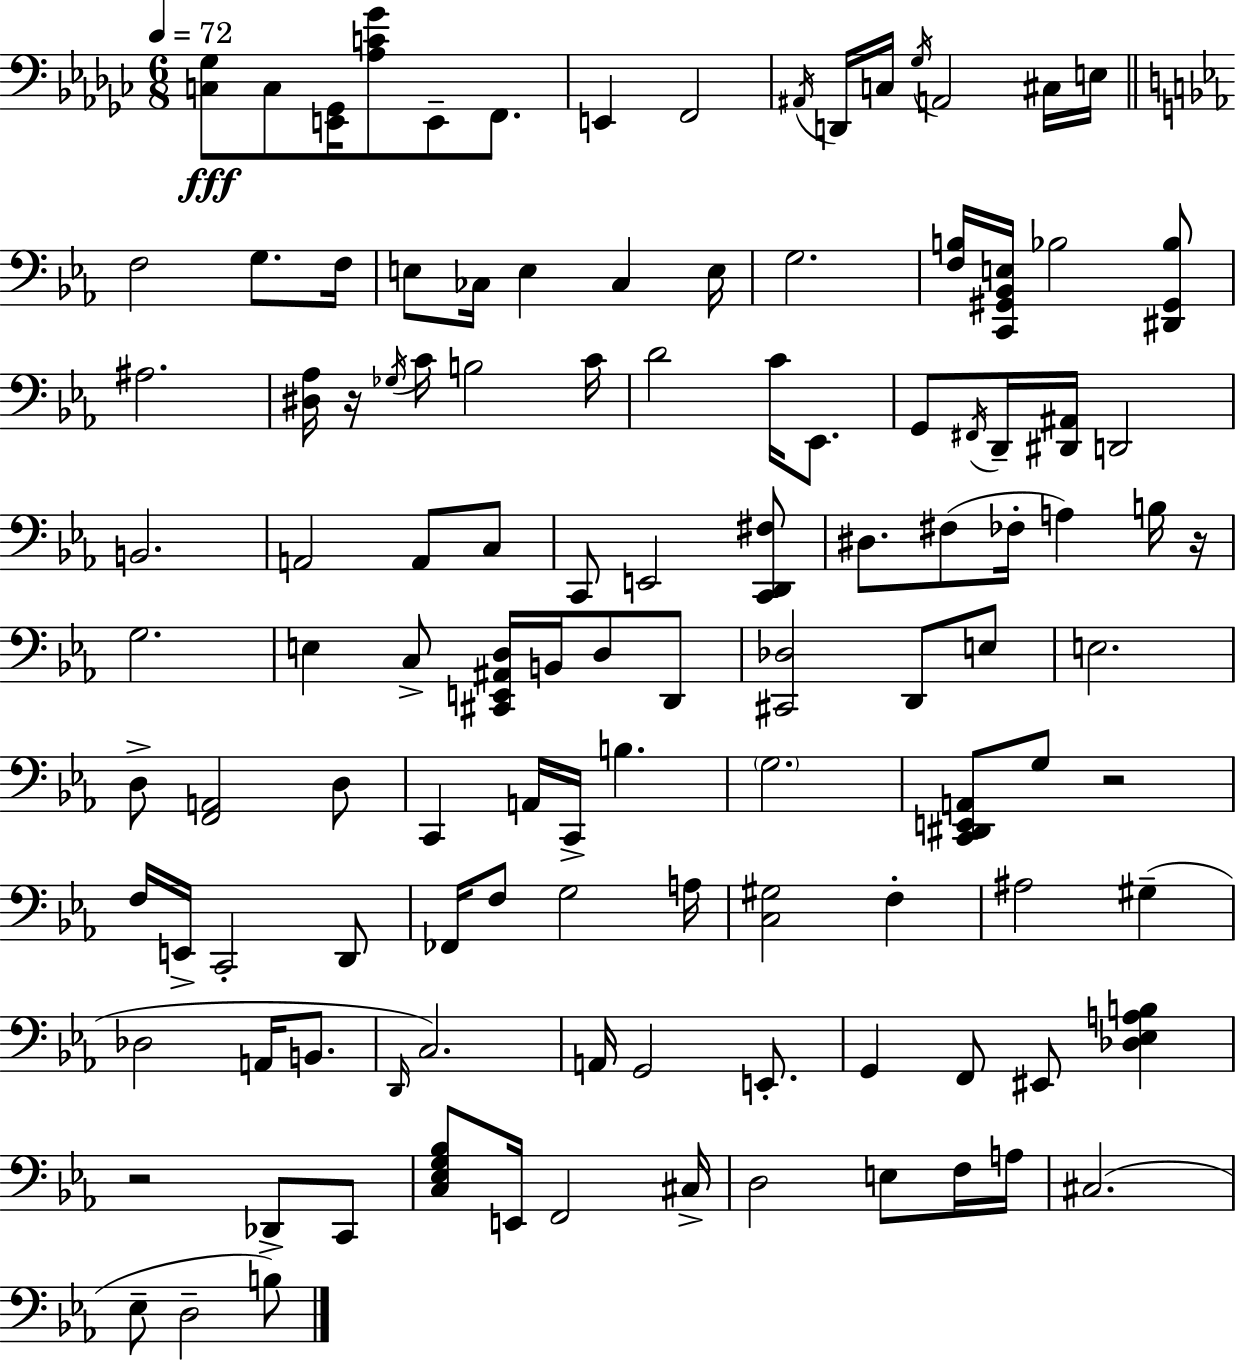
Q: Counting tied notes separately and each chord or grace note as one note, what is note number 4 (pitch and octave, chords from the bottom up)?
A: [Ab3,C4,Gb4]